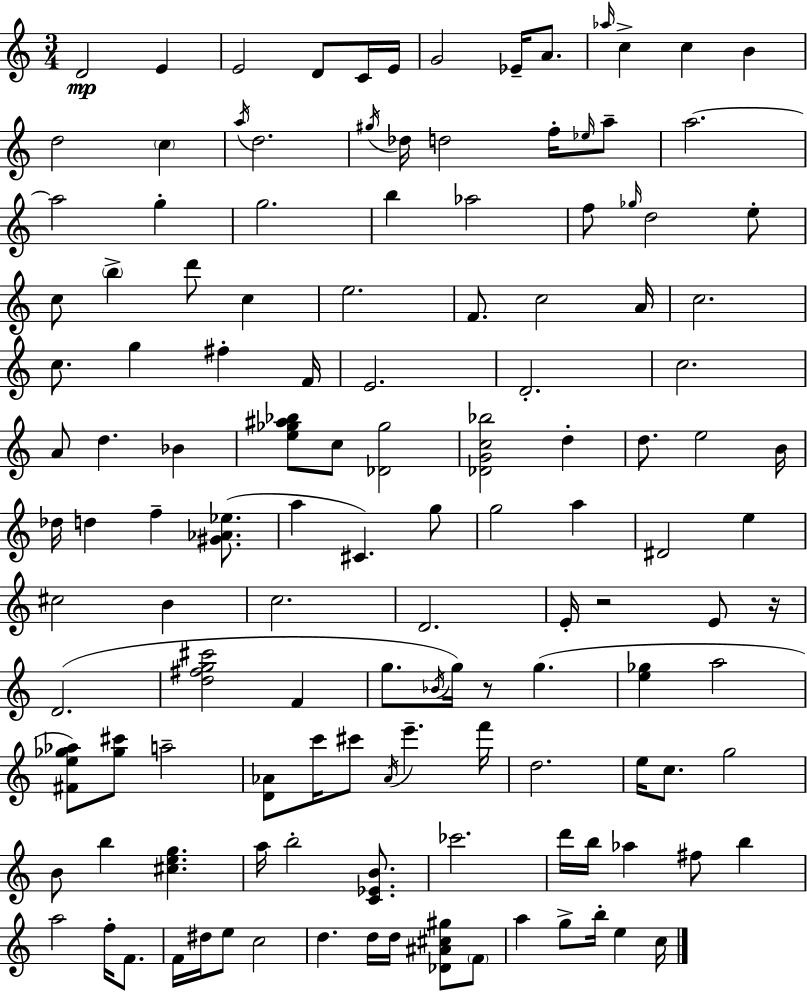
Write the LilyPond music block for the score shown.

{
  \clef treble
  \numericTimeSignature
  \time 3/4
  \key c \major
  d'2\mp e'4 | e'2 d'8 c'16 e'16 | g'2 ees'16-- a'8. | \grace { aes''16 } c''4-> c''4 b'4 | \break d''2 \parenthesize c''4 | \acciaccatura { a''16 } d''2. | \acciaccatura { gis''16 } des''16 d''2 f''16-. \grace { ees''16 } a''8-- | a''2.~ | \break a''2 g''4-. | g''2. | b''4 aes''2 | f''8 \grace { ges''16 } d''2 e''8-. | \break c''8 \parenthesize b''4-> d'''8 c''4 | e''2. | f'8. c''2 a'16 | c''2. | \break c''8. g''4 fis''4-. f'16 | e'2. | d'2.-. | c''2. | \break a'8 d''4. bes'4 | <e'' ges'' ais'' bes''>8 c''8 <des' ges''>2 | <des' g' c'' bes''>2 d''4-. | d''8. e''2 b'16 | \break des''16 d''4 f''4-- <gis' aes' ees''>8.( | a''4 cis'4.) g''8 | g''2 a''4 | dis'2 e''4 | \break cis''2 b'4 | c''2. | d'2. | e'16-. r2 e'8 r16 | \break d'2.( | <d'' fis'' g'' cis'''>2 f'4 | g''8. \acciaccatura { bes'16 } g''16) r8 g''4.( | <e'' ges''>4 a''2 | \break <fis' e'' ges'' aes''>8) <ges'' cis'''>8 a''2-- | <d' aes'>8 c'''16 cis'''8 \acciaccatura { aes'16 } e'''4.-- f'''16 | d''2. | e''16 c''8. g''2 | \break b'8 b''4 <cis'' e'' g''>4. | a''16 b''2-. <c' ees' b'>8. | ces'''2. | d'''16 b''16 aes''4 fis''8 b''4 | \break a''2 f''16-. f'8. | f'16 dis''16 e''8 c''2 | d''4. d''16 d''16 <des' ais' cis'' gis''>8 \parenthesize f'8 | a''4 g''8-> b''16-. e''4 c''16 | \break \bar "|."
}